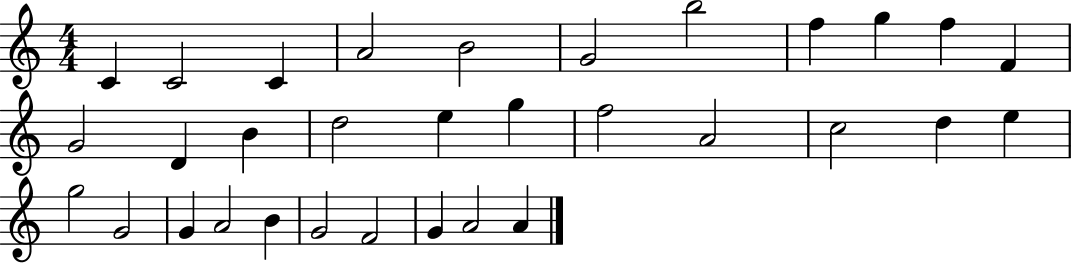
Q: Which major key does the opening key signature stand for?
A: C major